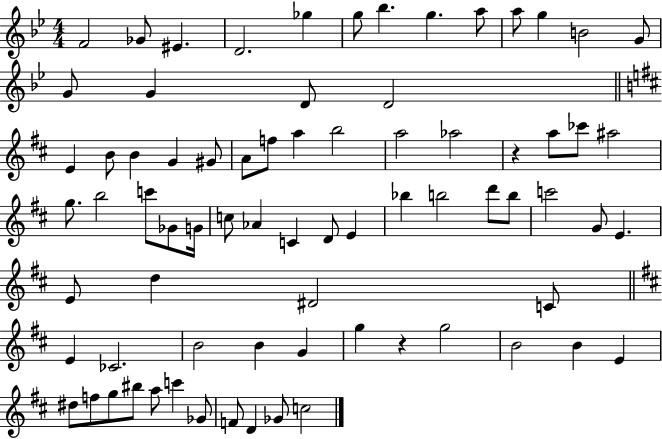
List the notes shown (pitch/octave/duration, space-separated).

F4/h Gb4/e E#4/q. D4/h. Gb5/q G5/e Bb5/q. G5/q. A5/e A5/e G5/q B4/h G4/e G4/e G4/q D4/e D4/h E4/q B4/e B4/q G4/q G#4/e A4/e F5/e A5/q B5/h A5/h Ab5/h R/q A5/e Cb6/e A#5/h G5/e. B5/h C6/e Gb4/e G4/s C5/e Ab4/q C4/q D4/e E4/q Bb5/q B5/h D6/e B5/e C6/h G4/e E4/q. E4/e D5/q D#4/h C4/e E4/q Cb4/h. B4/h B4/q G4/q G5/q R/q G5/h B4/h B4/q E4/q D#5/e F5/e G5/e B#5/e A5/e C6/q Gb4/e F4/e D4/q Gb4/e C5/h